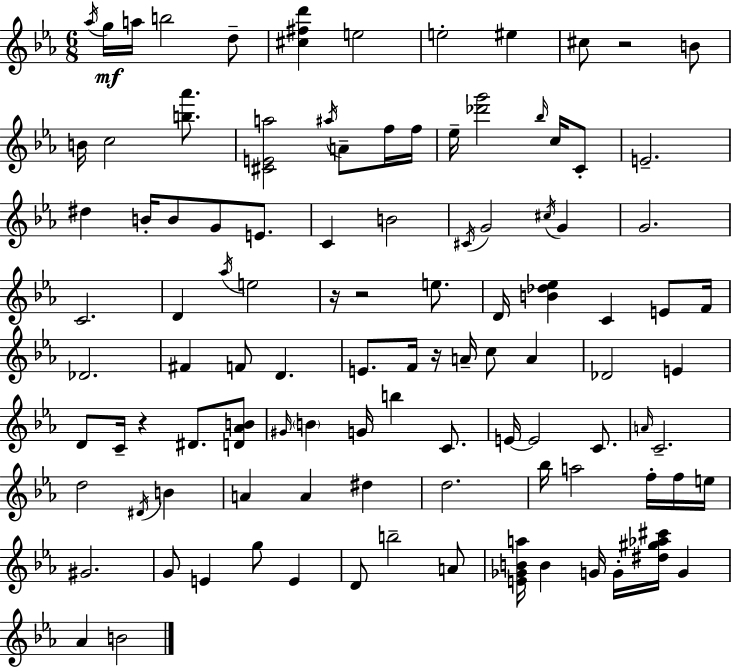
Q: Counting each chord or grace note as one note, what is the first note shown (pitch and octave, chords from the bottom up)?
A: Ab5